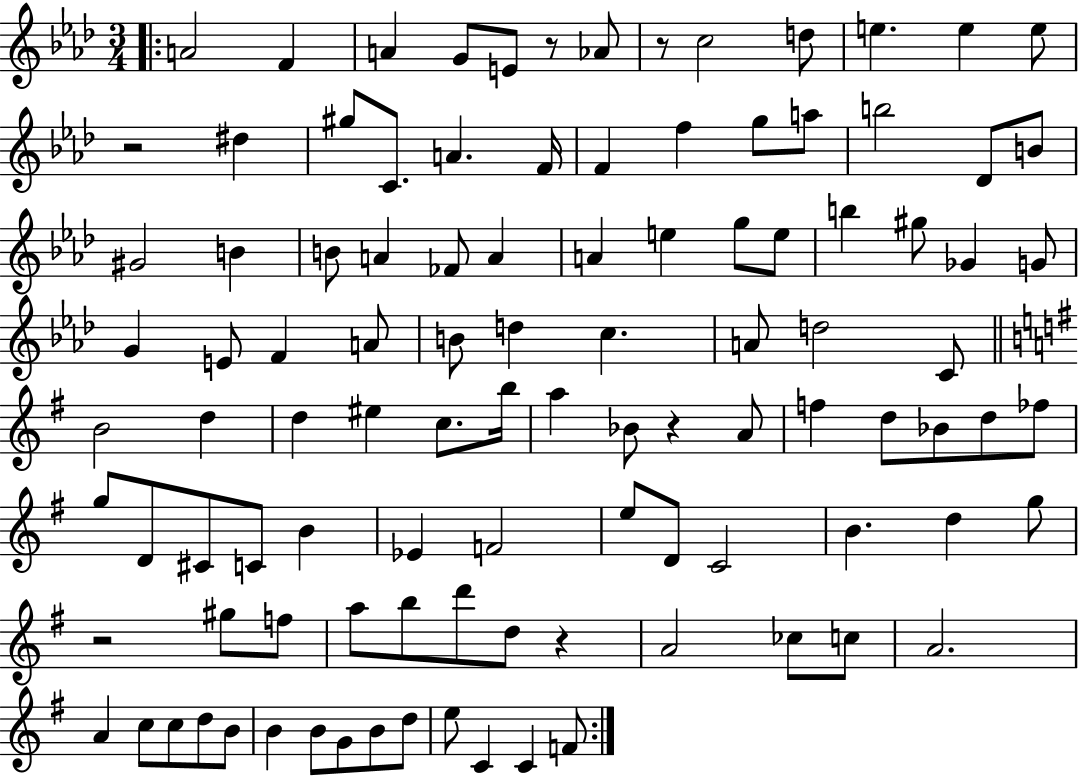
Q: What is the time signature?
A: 3/4